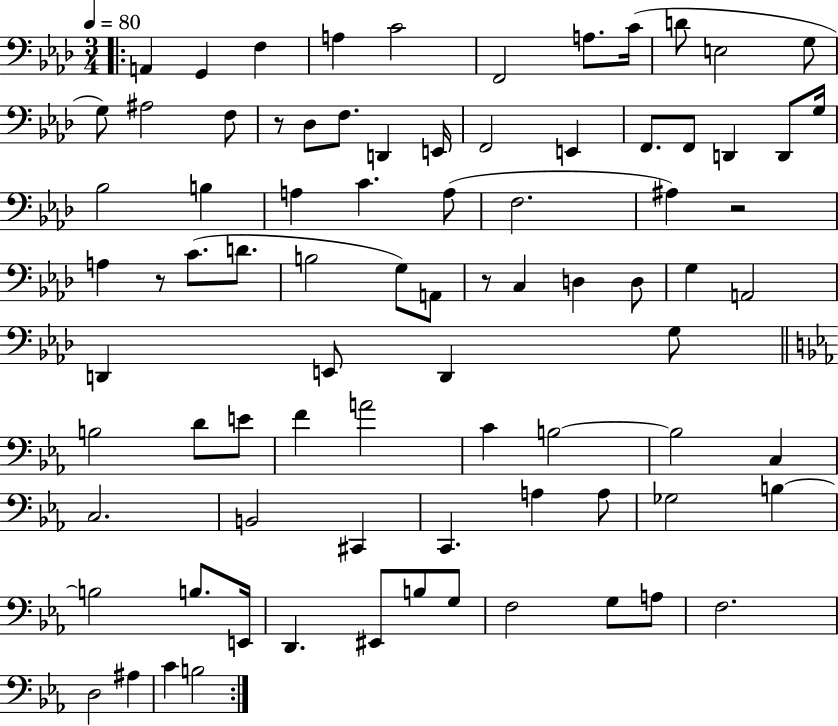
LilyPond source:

{
  \clef bass
  \numericTimeSignature
  \time 3/4
  \key aes \major
  \tempo 4 = 80
  \repeat volta 2 { \bar ".|:" a,4 g,4 f4 | a4 c'2 | f,2 a8. c'16( | d'8 e2 g8 | \break g8) ais2 f8 | r8 des8 f8. d,4 e,16 | f,2 e,4 | f,8. f,8 d,4 d,8 g16 | \break bes2 b4 | a4 c'4. a8( | f2. | ais4) r2 | \break a4 r8 c'8.( d'8. | b2 g8) a,8 | r8 c4 d4 d8 | g4 a,2 | \break d,4 e,8 d,4 g8 | \bar "||" \break \key ees \major b2 d'8 e'8 | f'4 a'2 | c'4 b2~ | b2 c4 | \break c2. | b,2 cis,4 | c,4. a4 a8 | ges2 b4~ | \break b2 b8. e,16 | d,4. eis,8 b8 g8 | f2 g8 a8 | f2. | \break d2 ais4 | c'4 b2 | }
}